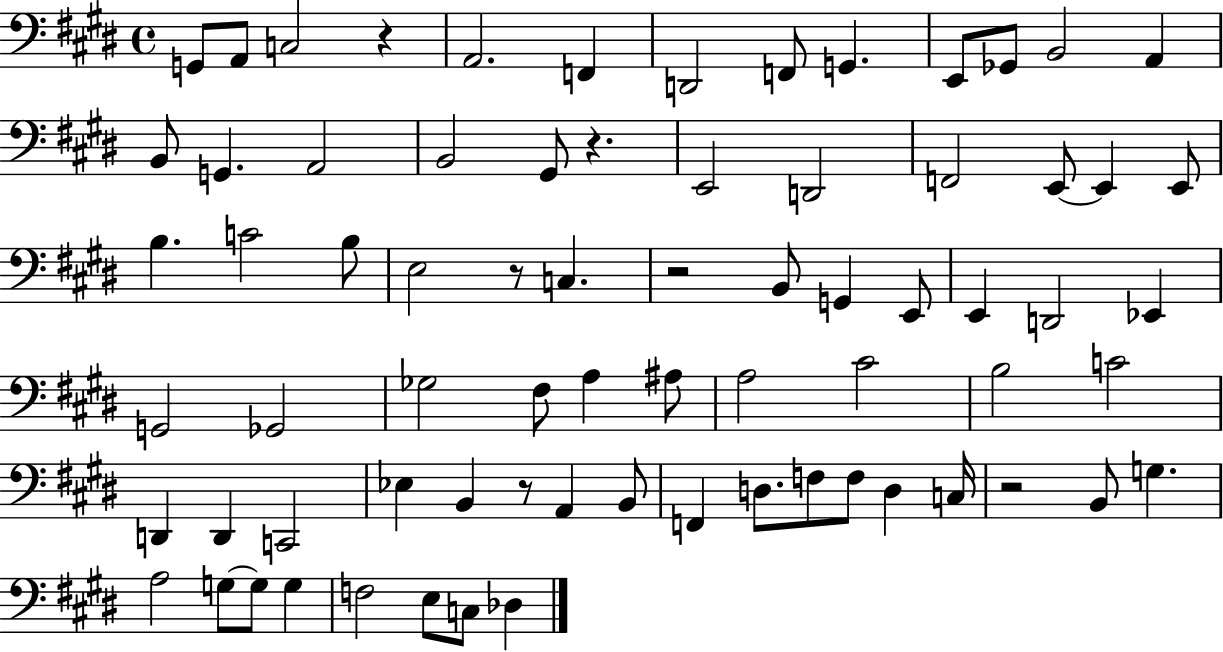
G2/e A2/e C3/h R/q A2/h. F2/q D2/h F2/e G2/q. E2/e Gb2/e B2/h A2/q B2/e G2/q. A2/h B2/h G#2/e R/q. E2/h D2/h F2/h E2/e E2/q E2/e B3/q. C4/h B3/e E3/h R/e C3/q. R/h B2/e G2/q E2/e E2/q D2/h Eb2/q G2/h Gb2/h Gb3/h F#3/e A3/q A#3/e A3/h C#4/h B3/h C4/h D2/q D2/q C2/h Eb3/q B2/q R/e A2/q B2/e F2/q D3/e. F3/e F3/e D3/q C3/s R/h B2/e G3/q. A3/h G3/e G3/e G3/q F3/h E3/e C3/e Db3/q